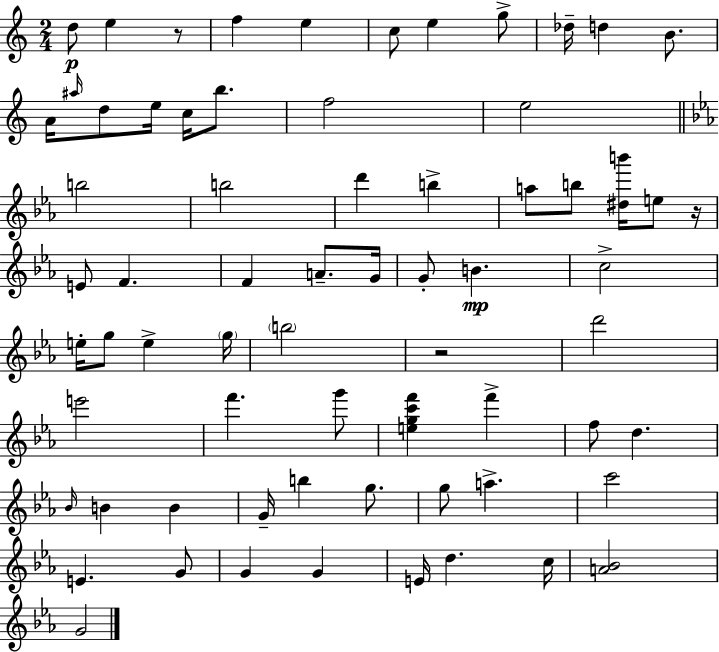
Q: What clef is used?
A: treble